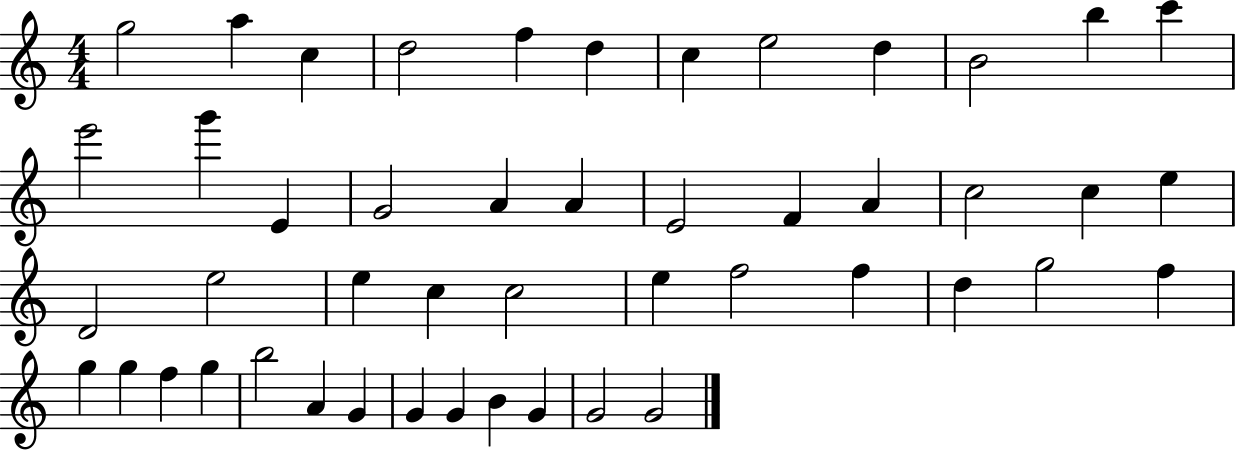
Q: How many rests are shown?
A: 0